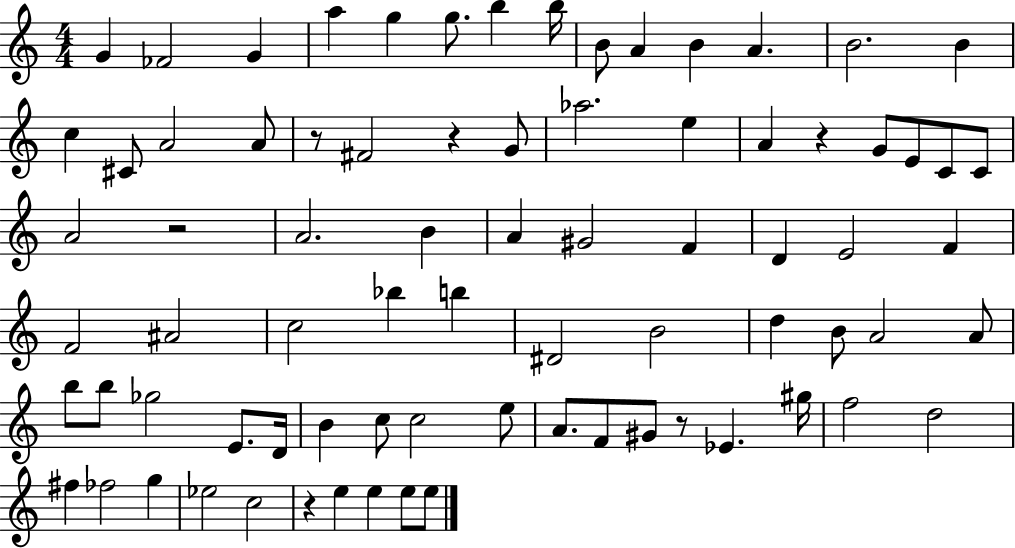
X:1
T:
M:4/4
L:1/8
K:C
G2 _F4 G2 | a2 g2 g3/2 b2 b/2 | B A2 B2 A3 | B6 B2 |
c2 ^C A4 A | z ^F4 z2 G | _a6 e2 | A2 z2 G E C C |
A4 z4 | A6 B2 | A2 ^G4 F2 | D2 E4 F2 |
F4 ^A4 | c4 _b2 =b2 | ^D4 B4 | d2 B A4 A |
b b _g4 E3/2 D/2 | B2 c c4 e | A3/2 F ^G z _E3 ^g/2 | f4 d4 |
^f2 _f4 g2 | _e4 c4 | z2 e2 e2 e e |]